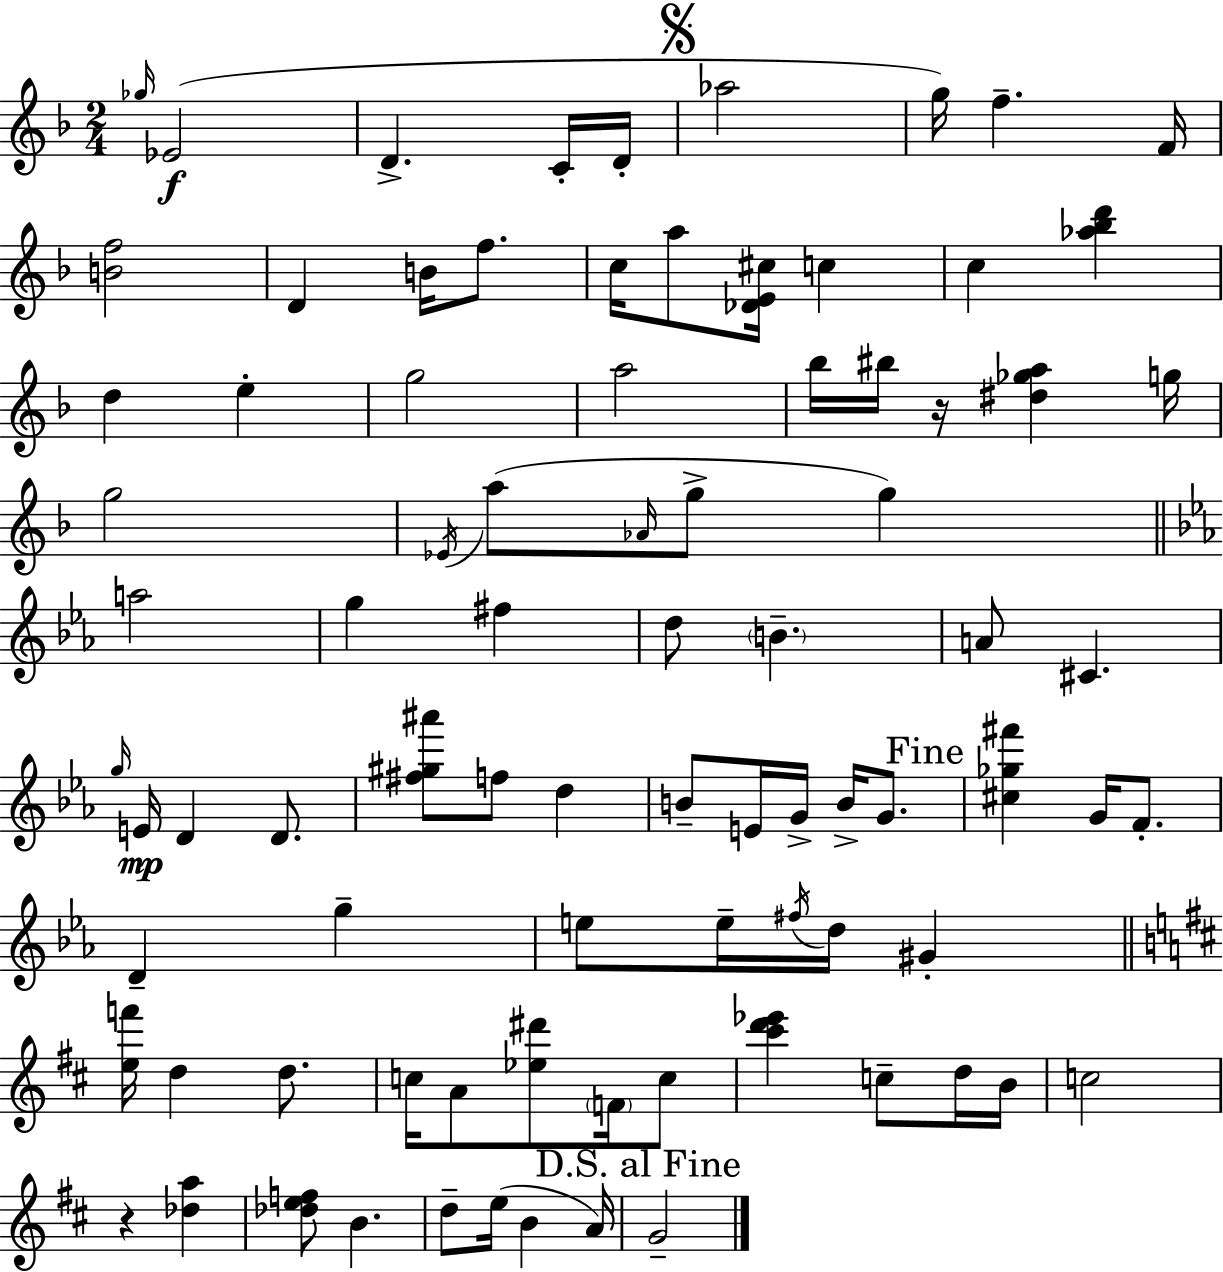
X:1
T:
M:2/4
L:1/8
K:F
{_g/2} (!f!_E4 | !accent!D3 .C/2 .D/2 !segno!| _a4 | g/2) !tenuto!f3 F/2 |
[=Bf]4 | D2 =B/2 f3/2 | c/2 a [_DE^c]/2 =c2 | c2 [_abd']2 |
d2 .e2 | g4 | a4 | b/2 ^b/2 z/2 [^d_ga]2 =g/2 |
g4 | {/_E/2} (a {_A/2} !accent!g g2) ||
K:Eb
=a4 | g2 ^f2 | d !tenuto!=B3 | =A ^C3 |
{g/2} !mp!=E/2 D2 D3/2 | [^f^g^a'] =f d2 | !tenuto!=B =E/2 !accent!G/2 !accent!=B/2 G3/2 "^Fine"| [^c_g^f']2 =G/2 .=F3/2 |
!tenuto!D2 !tenuto!g2 | =e !tenuto!=e/2 {/^f/2} d/2 .^G2 ||
K:Bm
[e=f']/2 d2 d3/2 | =c/2 A [_e^d'] =F/2 =c | [c'd'_e']2 !tenuto!=c d/2 B/2 | =c4 |
z2 [_da]2 | [_de=f] B3 | !tenuto!d (e/2 B2 A/2) | !tenuto!G4 "^D.S. al Fine"|]